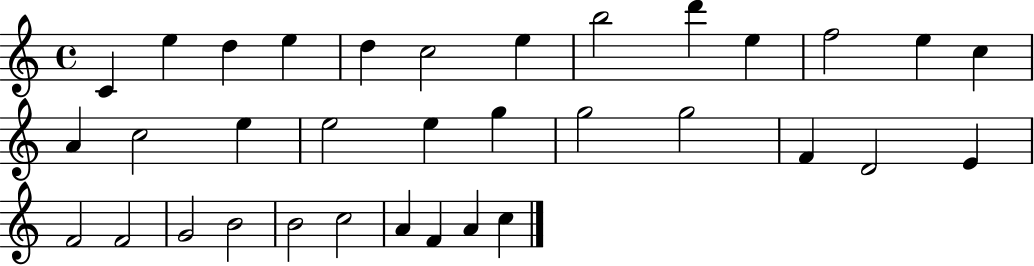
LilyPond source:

{
  \clef treble
  \time 4/4
  \defaultTimeSignature
  \key c \major
  c'4 e''4 d''4 e''4 | d''4 c''2 e''4 | b''2 d'''4 e''4 | f''2 e''4 c''4 | \break a'4 c''2 e''4 | e''2 e''4 g''4 | g''2 g''2 | f'4 d'2 e'4 | \break f'2 f'2 | g'2 b'2 | b'2 c''2 | a'4 f'4 a'4 c''4 | \break \bar "|."
}